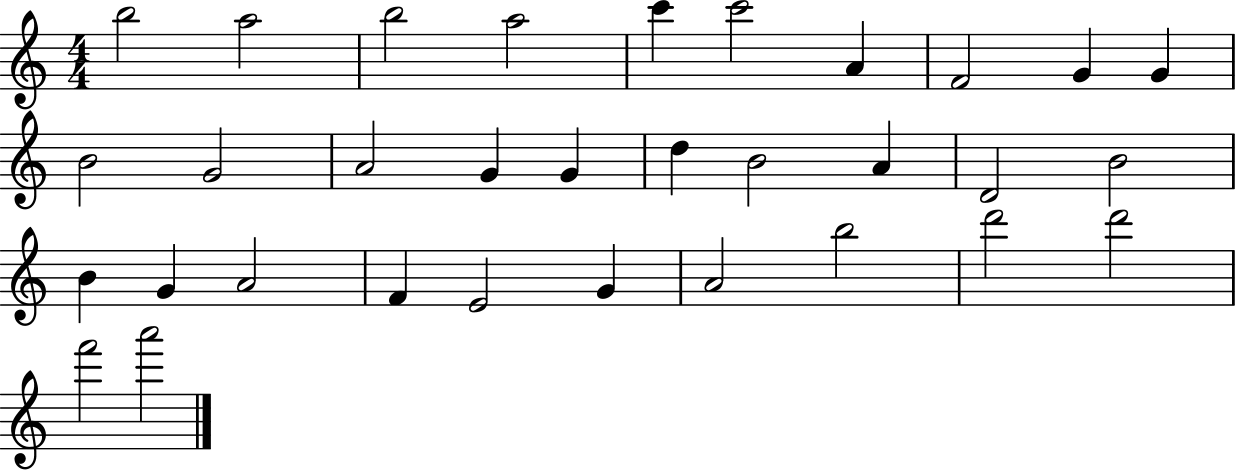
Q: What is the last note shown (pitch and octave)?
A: A6